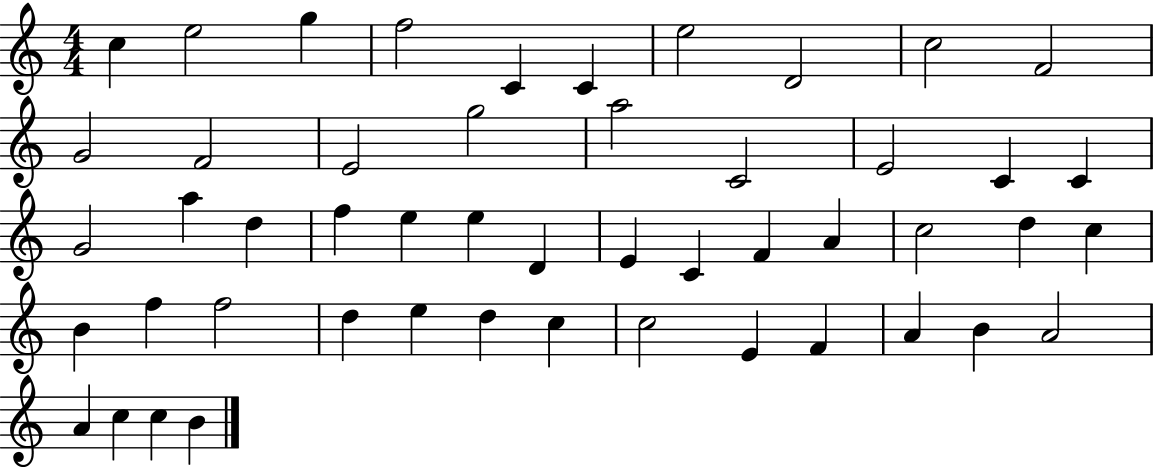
C5/q E5/h G5/q F5/h C4/q C4/q E5/h D4/h C5/h F4/h G4/h F4/h E4/h G5/h A5/h C4/h E4/h C4/q C4/q G4/h A5/q D5/q F5/q E5/q E5/q D4/q E4/q C4/q F4/q A4/q C5/h D5/q C5/q B4/q F5/q F5/h D5/q E5/q D5/q C5/q C5/h E4/q F4/q A4/q B4/q A4/h A4/q C5/q C5/q B4/q